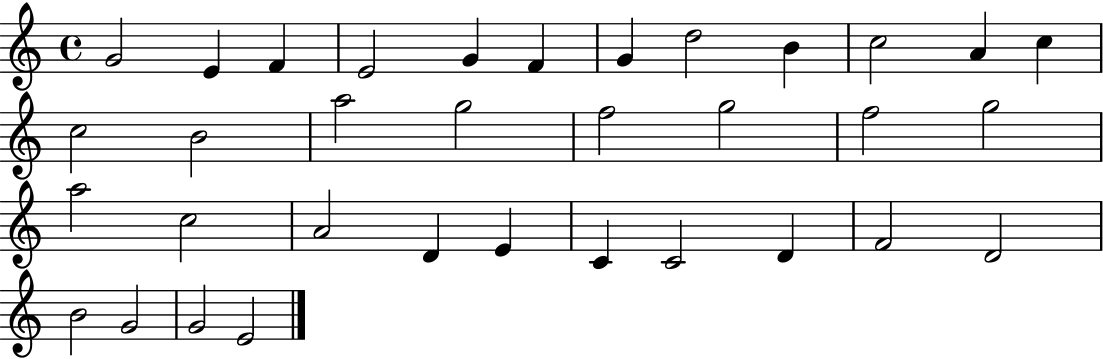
G4/h E4/q F4/q E4/h G4/q F4/q G4/q D5/h B4/q C5/h A4/q C5/q C5/h B4/h A5/h G5/h F5/h G5/h F5/h G5/h A5/h C5/h A4/h D4/q E4/q C4/q C4/h D4/q F4/h D4/h B4/h G4/h G4/h E4/h